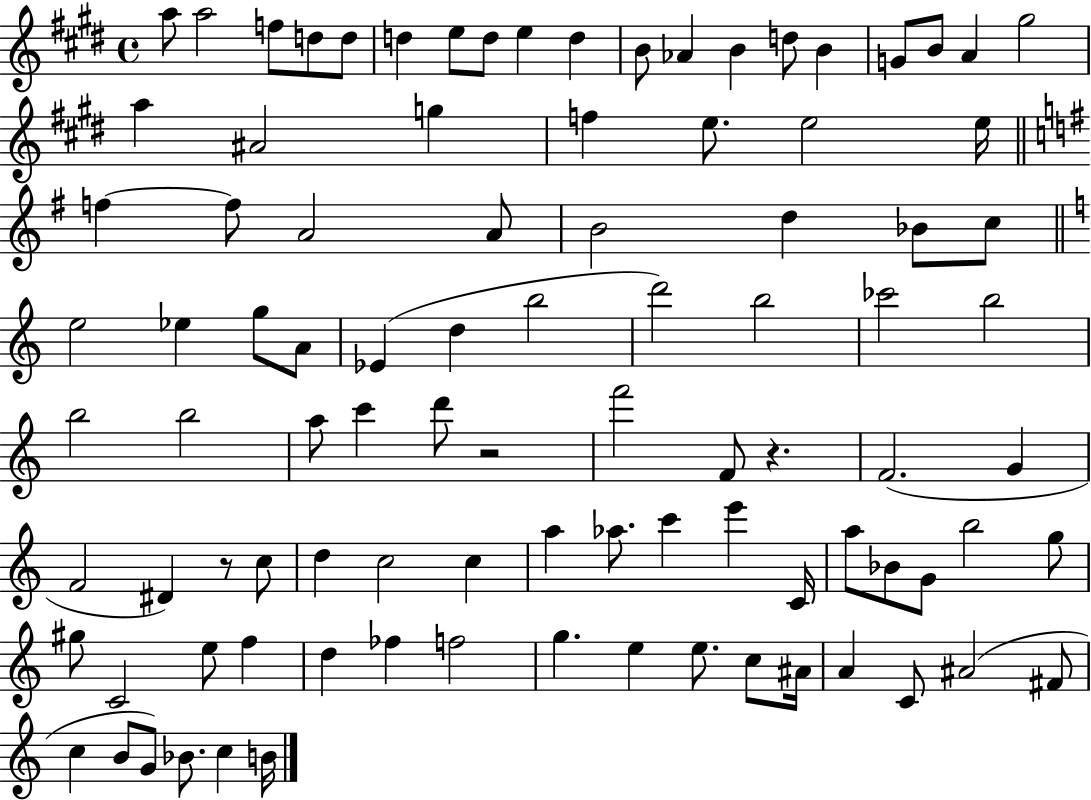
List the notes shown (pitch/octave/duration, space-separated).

A5/e A5/h F5/e D5/e D5/e D5/q E5/e D5/e E5/q D5/q B4/e Ab4/q B4/q D5/e B4/q G4/e B4/e A4/q G#5/h A5/q A#4/h G5/q F5/q E5/e. E5/h E5/s F5/q F5/e A4/h A4/e B4/h D5/q Bb4/e C5/e E5/h Eb5/q G5/e A4/e Eb4/q D5/q B5/h D6/h B5/h Cb6/h B5/h B5/h B5/h A5/e C6/q D6/e R/h F6/h F4/e R/q. F4/h. G4/q F4/h D#4/q R/e C5/e D5/q C5/h C5/q A5/q Ab5/e. C6/q E6/q C4/s A5/e Bb4/e G4/e B5/h G5/e G#5/e C4/h E5/e F5/q D5/q Fb5/q F5/h G5/q. E5/q E5/e. C5/e A#4/s A4/q C4/e A#4/h F#4/e C5/q B4/e G4/e Bb4/e. C5/q B4/s